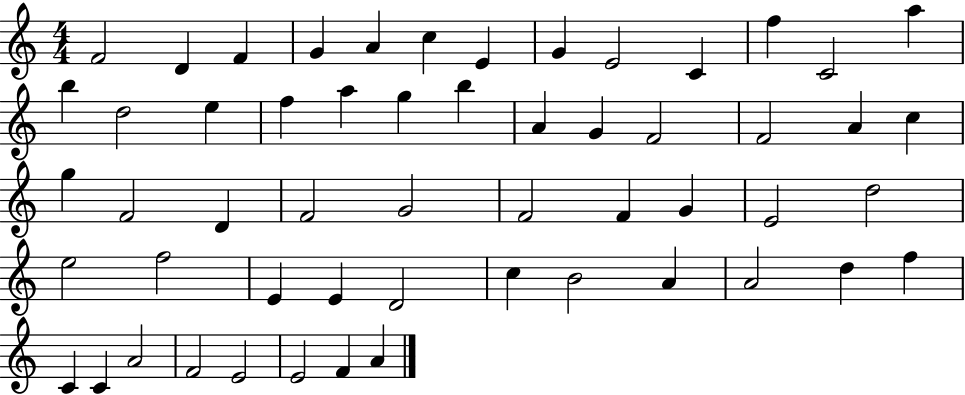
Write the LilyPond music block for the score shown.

{
  \clef treble
  \numericTimeSignature
  \time 4/4
  \key c \major
  f'2 d'4 f'4 | g'4 a'4 c''4 e'4 | g'4 e'2 c'4 | f''4 c'2 a''4 | \break b''4 d''2 e''4 | f''4 a''4 g''4 b''4 | a'4 g'4 f'2 | f'2 a'4 c''4 | \break g''4 f'2 d'4 | f'2 g'2 | f'2 f'4 g'4 | e'2 d''2 | \break e''2 f''2 | e'4 e'4 d'2 | c''4 b'2 a'4 | a'2 d''4 f''4 | \break c'4 c'4 a'2 | f'2 e'2 | e'2 f'4 a'4 | \bar "|."
}